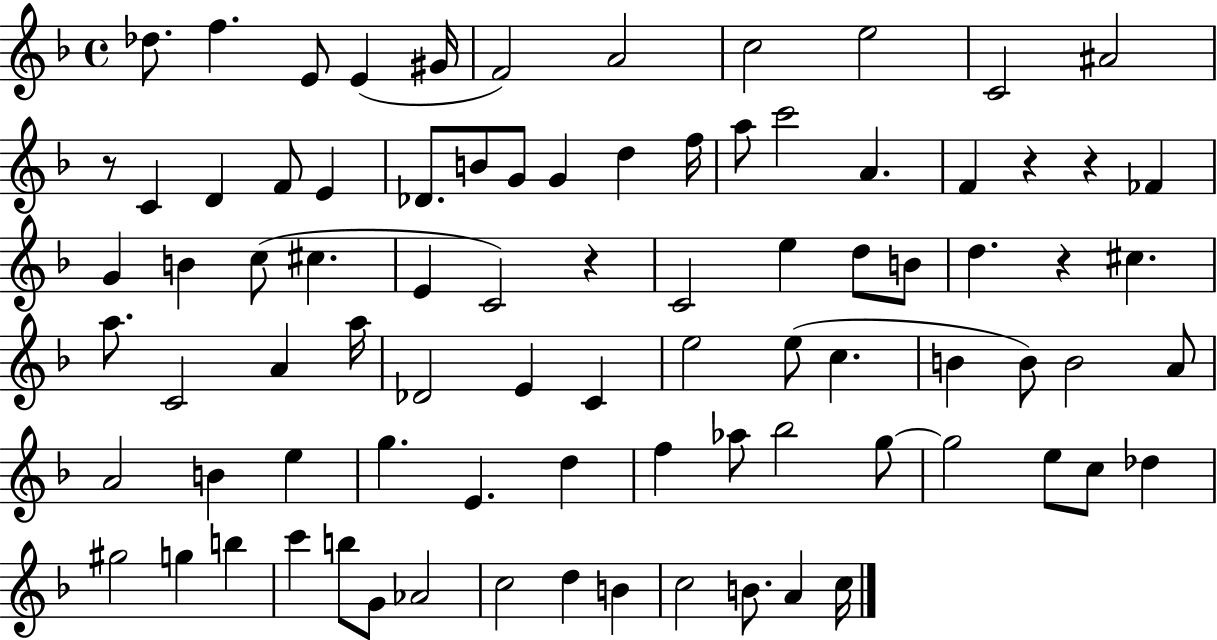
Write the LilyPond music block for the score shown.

{
  \clef treble
  \time 4/4
  \defaultTimeSignature
  \key f \major
  des''8. f''4. e'8 e'4( gis'16 | f'2) a'2 | c''2 e''2 | c'2 ais'2 | \break r8 c'4 d'4 f'8 e'4 | des'8. b'8 g'8 g'4 d''4 f''16 | a''8 c'''2 a'4. | f'4 r4 r4 fes'4 | \break g'4 b'4 c''8( cis''4. | e'4 c'2) r4 | c'2 e''4 d''8 b'8 | d''4. r4 cis''4. | \break a''8. c'2 a'4 a''16 | des'2 e'4 c'4 | e''2 e''8( c''4. | b'4 b'8) b'2 a'8 | \break a'2 b'4 e''4 | g''4. e'4. d''4 | f''4 aes''8 bes''2 g''8~ | g''2 e''8 c''8 des''4 | \break gis''2 g''4 b''4 | c'''4 b''8 g'8 aes'2 | c''2 d''4 b'4 | c''2 b'8. a'4 c''16 | \break \bar "|."
}